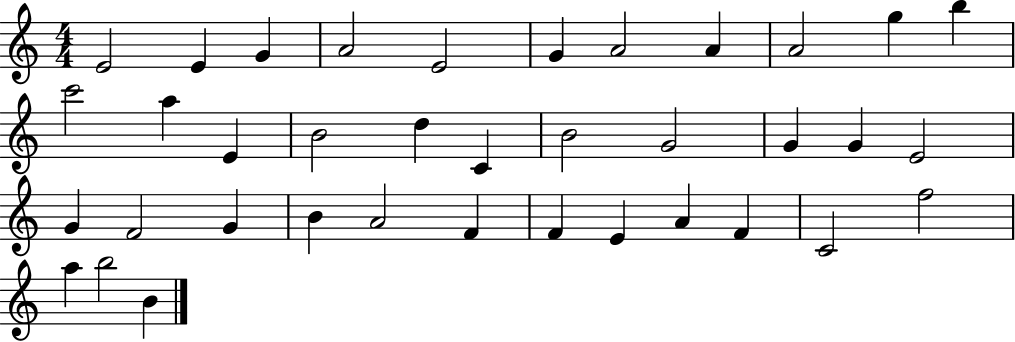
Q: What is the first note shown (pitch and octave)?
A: E4